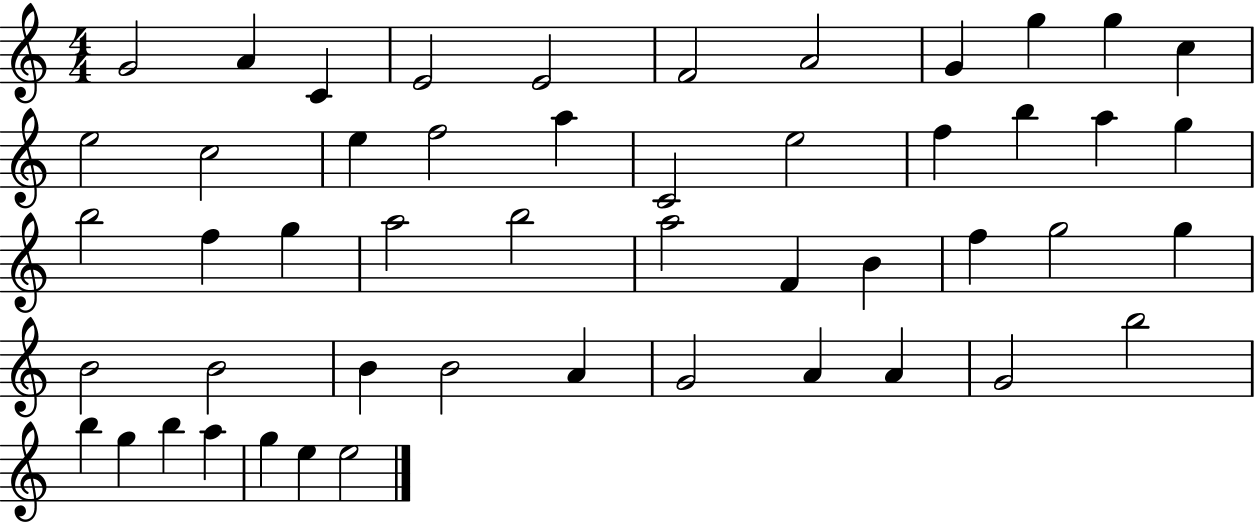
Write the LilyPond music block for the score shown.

{
  \clef treble
  \numericTimeSignature
  \time 4/4
  \key c \major
  g'2 a'4 c'4 | e'2 e'2 | f'2 a'2 | g'4 g''4 g''4 c''4 | \break e''2 c''2 | e''4 f''2 a''4 | c'2 e''2 | f''4 b''4 a''4 g''4 | \break b''2 f''4 g''4 | a''2 b''2 | a''2 f'4 b'4 | f''4 g''2 g''4 | \break b'2 b'2 | b'4 b'2 a'4 | g'2 a'4 a'4 | g'2 b''2 | \break b''4 g''4 b''4 a''4 | g''4 e''4 e''2 | \bar "|."
}